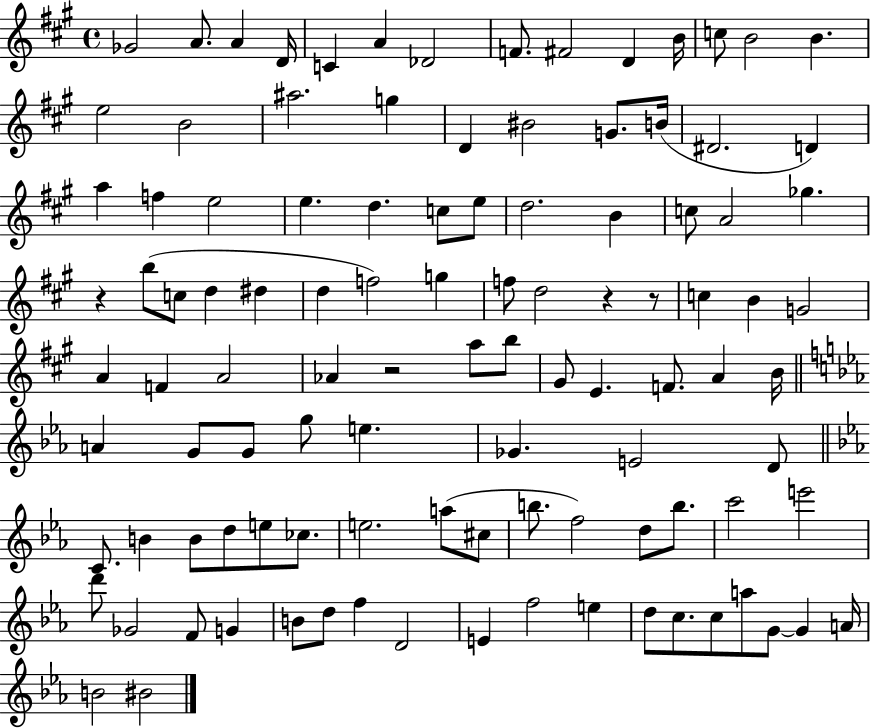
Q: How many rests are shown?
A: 4